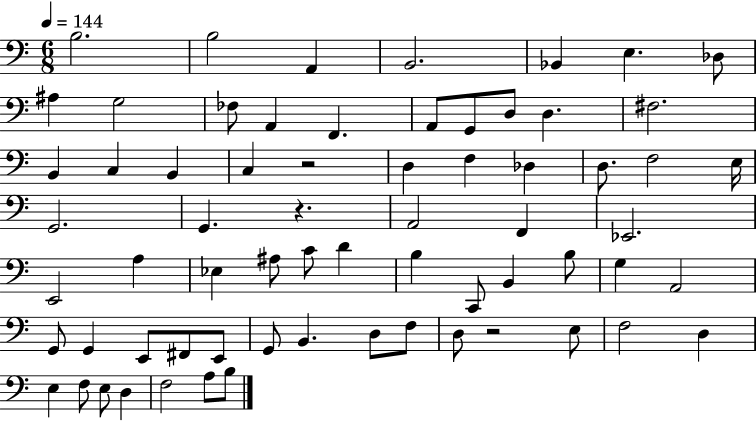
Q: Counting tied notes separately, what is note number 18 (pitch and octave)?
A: B2